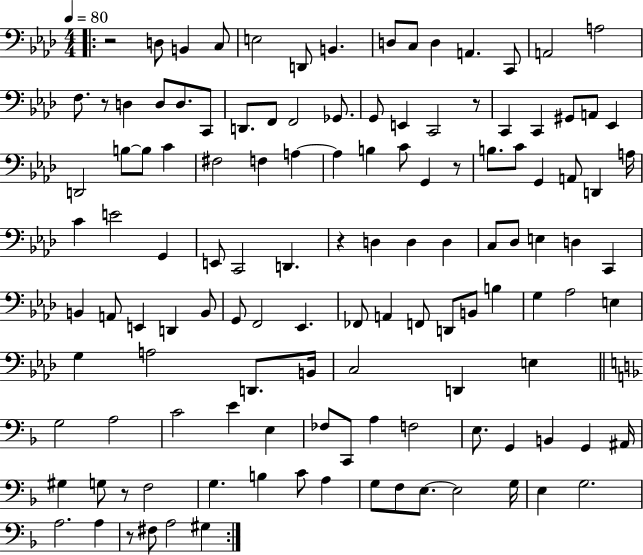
X:1
T:
M:4/4
L:1/8
Q:1/4=80
K:Ab clef=bass
|: z4 =D, =B,,2 C, | =E,4 =D,, =B,,3 | =D, C, =D,2 =A,,3 C,, | =A,,4 =A,4 |
F,3/2 z =D,2 =D, =D,3/2 C,, | =D,,3/2 F,, F,,4 _G,,3/2 | G,, =E,,2 C,,4 z | C,,2 C,,2 ^G,, =A,, E,,2 |
=D,,4 =B,- =B, C2 | ^F,4 =F,2 =A,2- | =A,2 =B,2 C G,,2 z | =B,3/2 C G,,2 =A,, =D,,2 =A,/2 |
C2 =E4 G,,2 | =E,, C,,4 =D,,3 | z2 =D,2 =D,2 =D,2 | C, D, =E,2 =D,2 C,,2 |
=B,,2 =A,, =E,,2 =D,,2 =B,, | G,, F,,4 E,,3 | _F,, =A,,2 =F,, =D,, =B,, =B,2 | G,2 A,4 =E,2 |
G,2 =A,4 =D,,3/2 =B,,/2 | C,4 =D,,2 =E,2 ||
K:F clef=bass
G,4 A,4 | C4 E2 E,2 | _F, C,, A,2 =F,4 | E,3/2 G,,2 =B,,2 G,,2 ^A,,/2 |
^G,2 =G, z F,4 | G,3 =B,2 C A,2 | G, F, E,3/2- E,4 G,/2 | E,2 G,6 |
A,6 A,2 | z ^F, A,4 ^G,2 :|